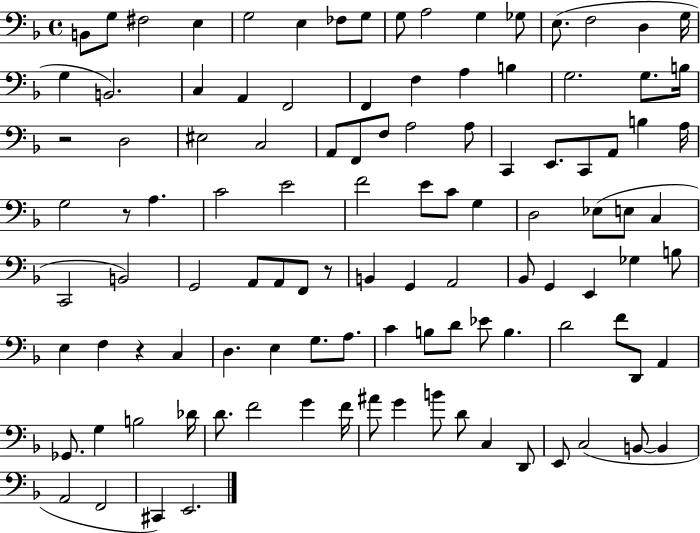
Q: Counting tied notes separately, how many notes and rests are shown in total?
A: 110